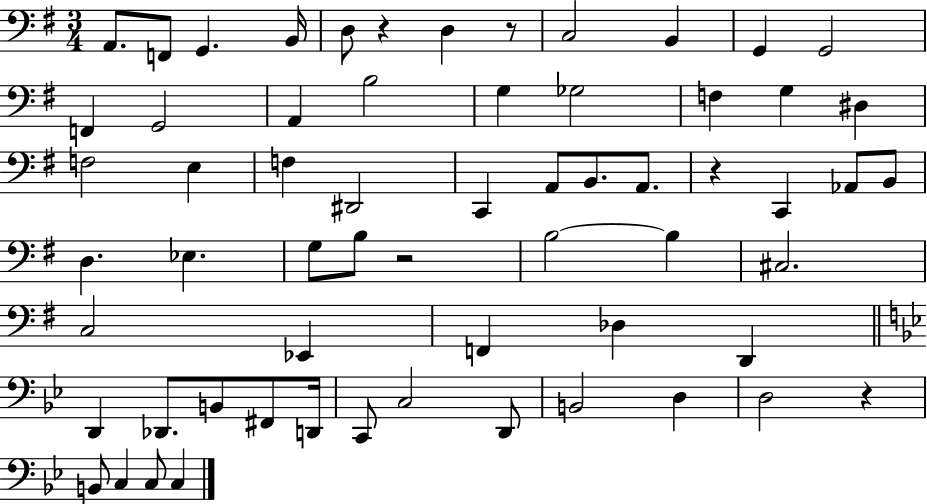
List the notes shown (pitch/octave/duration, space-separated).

A2/e. F2/e G2/q. B2/s D3/e R/q D3/q R/e C3/h B2/q G2/q G2/h F2/q G2/h A2/q B3/h G3/q Gb3/h F3/q G3/q D#3/q F3/h E3/q F3/q D#2/h C2/q A2/e B2/e. A2/e. R/q C2/q Ab2/e B2/e D3/q. Eb3/q. G3/e B3/e R/h B3/h B3/q C#3/h. C3/h Eb2/q F2/q Db3/q D2/q D2/q Db2/e. B2/e F#2/e D2/s C2/e C3/h D2/e B2/h D3/q D3/h R/q B2/e C3/q C3/e C3/q